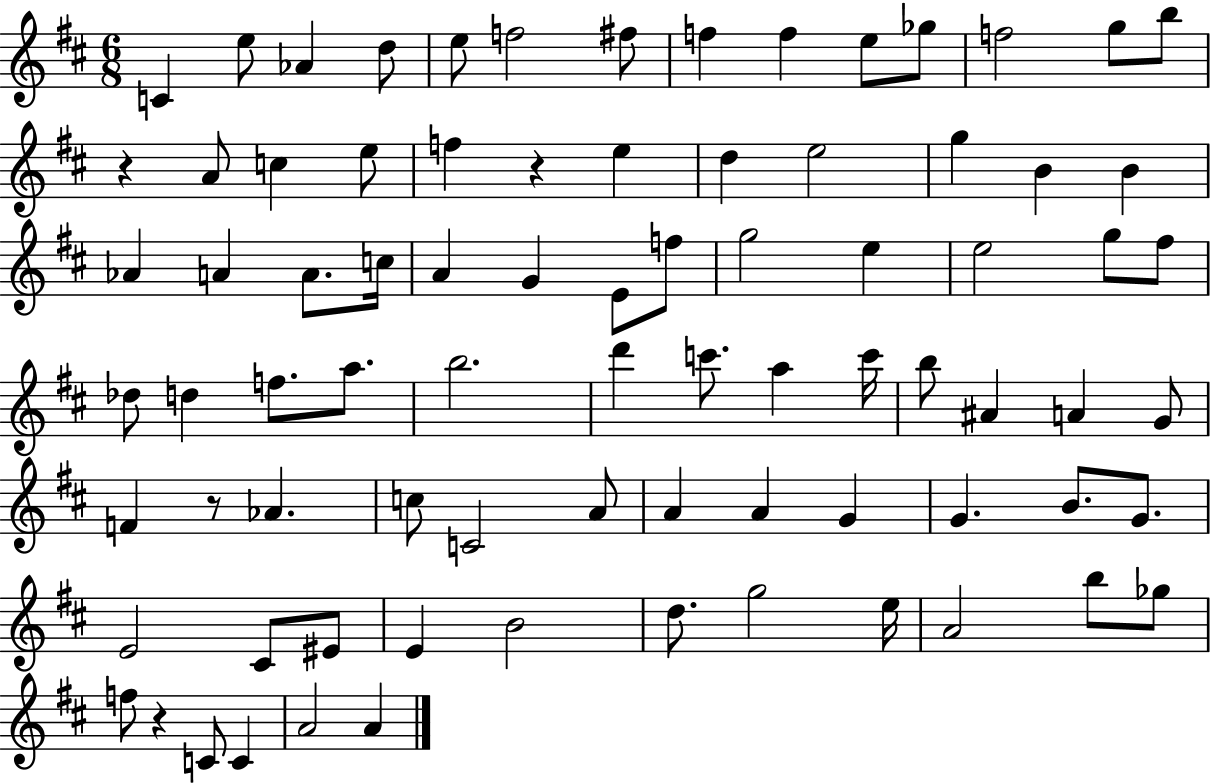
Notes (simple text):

C4/q E5/e Ab4/q D5/e E5/e F5/h F#5/e F5/q F5/q E5/e Gb5/e F5/h G5/e B5/e R/q A4/e C5/q E5/e F5/q R/q E5/q D5/q E5/h G5/q B4/q B4/q Ab4/q A4/q A4/e. C5/s A4/q G4/q E4/e F5/e G5/h E5/q E5/h G5/e F#5/e Db5/e D5/q F5/e. A5/e. B5/h. D6/q C6/e. A5/q C6/s B5/e A#4/q A4/q G4/e F4/q R/e Ab4/q. C5/e C4/h A4/e A4/q A4/q G4/q G4/q. B4/e. G4/e. E4/h C#4/e E#4/e E4/q B4/h D5/e. G5/h E5/s A4/h B5/e Gb5/e F5/e R/q C4/e C4/q A4/h A4/q